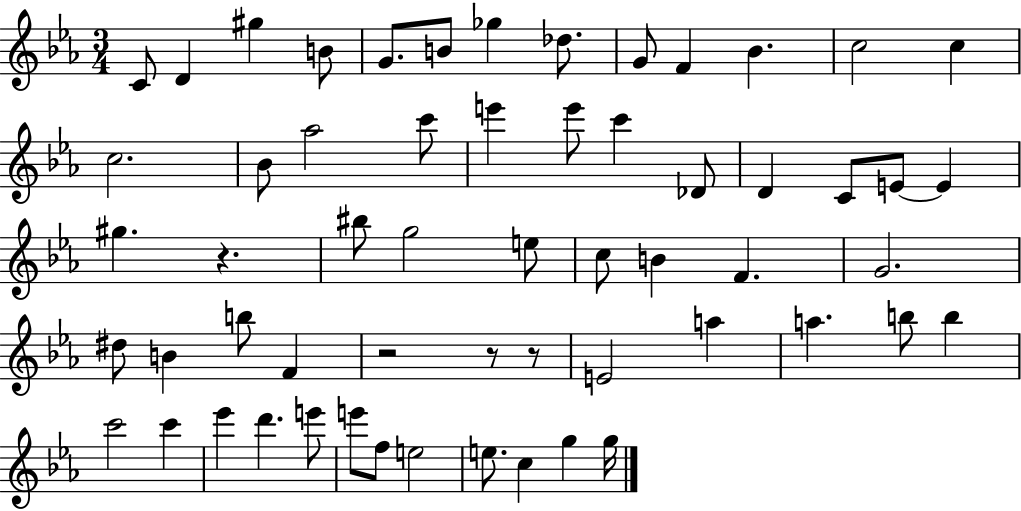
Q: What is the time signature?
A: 3/4